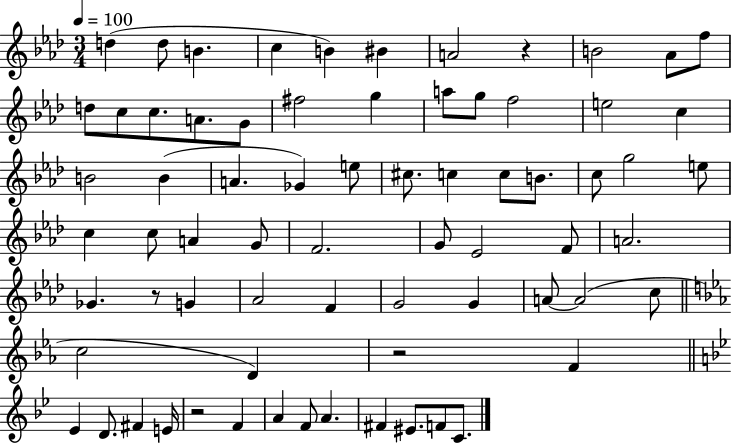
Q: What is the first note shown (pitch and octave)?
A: D5